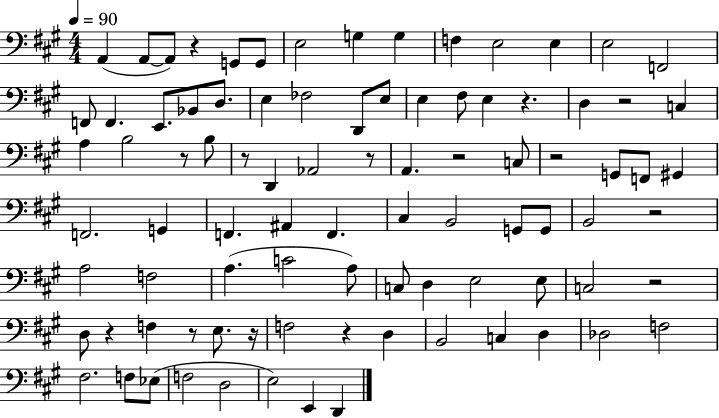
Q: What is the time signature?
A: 4/4